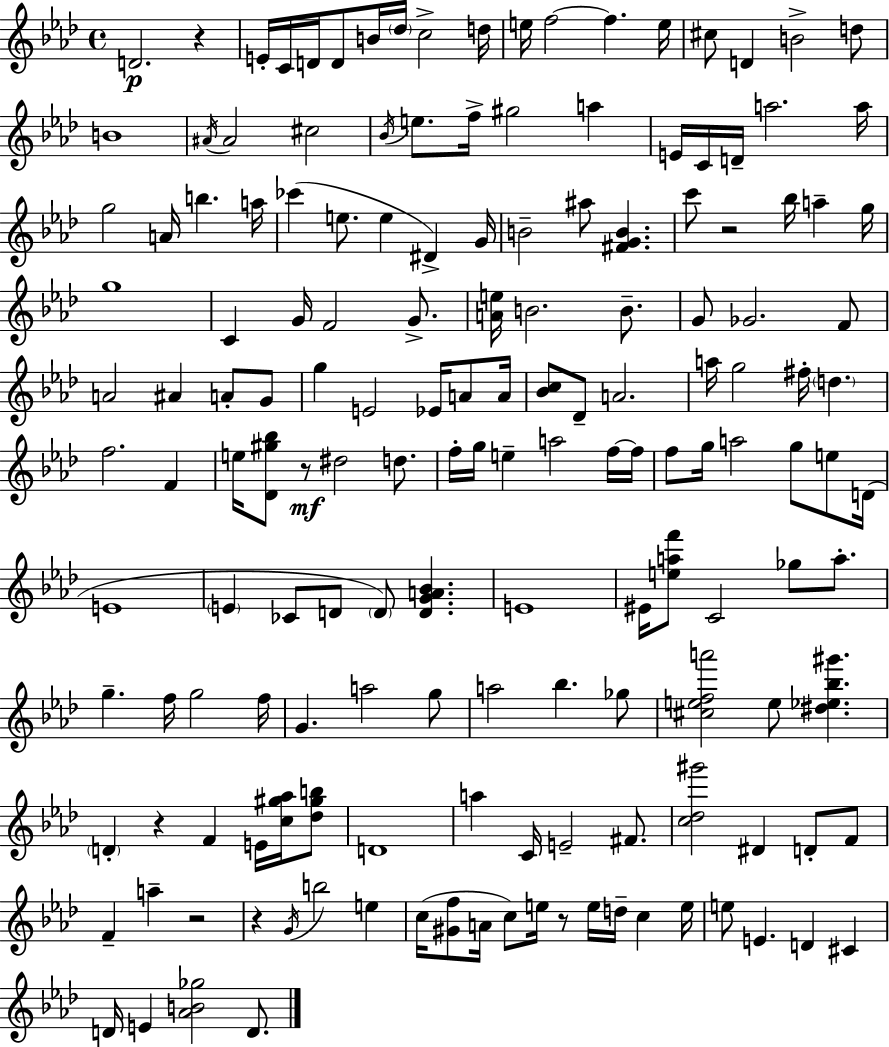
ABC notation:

X:1
T:
M:C
L:1/8
K:Ab
!p!=D6 z2 | .=E/2 C/2 =D/2 =D =B/2 _d/2 !accent!c4 =d/2 | =e/2 f4- f3 =e/2 | ^c =D2 !accent!=B4 =d |
=B8 | {/^A/2} ^A4 ^c4 | {/B/2} =e3/2 !accent!f/2 ^g4 =a2 | =E/2 C/2 !tenuto!=D/2 =a6 =a/2 |
g4 =A/2 =b3 =a/2 | (_c'2 =e3/2 =e2 !accent!^D2) G/2 | !tenuto!=B4 ^a [^FG=B]3 | c' z4 b/2 !tenuto!=a2 g/2 |
g8 | C2 G/2 F4 !accent!G3/2 | [=A=e]/2 =B6 !tenuto!=B3/2 | G _G6 F |
=A4 ^A2 .=A G | g2 =E4 _E/2 =A =A/2 | [Bc] !tenuto!D =A6 | =a/2 g4 .^f/2 =d3 |
f6 F2 | =e/2 [D^gb] !mf!z ^d4 =d3/2 | .f/2 g/2 !tenuto!=e2 =a4 f/2- f/2 | f g/2 =a4 g =e (=D/2 |
=E8 | =E2 _C =D =D) [=DG=AB]3 | =E8 | ^E/2 [=e=af'] C4 _g .=a3/2 |
!tenuto!g3 f/2 g4 f/2 | G3 =a4 g | =a4 b3 _g | [^c=ef=a']4 =e [^d_eb^g']3 |
.=D2 z2 F2 =E/2 [c^ga]/2 [_d^g=b] | =D8 | =a2 C/2 !tenuto!=E4 ^F3/2 | [cd^g']4 ^D2 .=D F |
!tenuto!F2 !tenuto!=a2 z4 | z2 {/G/2} =b4 =e2 | (c/2 [^Gf] =A/2 c) =e/2 z =e/2 !tenuto!=d/2 c2 =e/2 | =e =E3 =D2 ^C2 |
=D/2 =E2 [A=B_g]4 =D3/2 |]